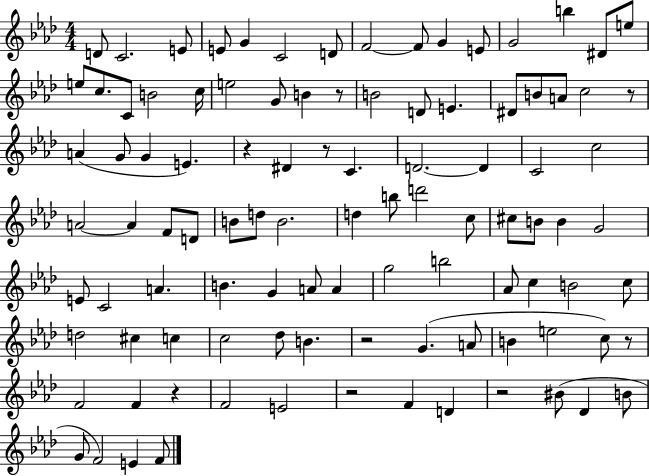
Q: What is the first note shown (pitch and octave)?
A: D4